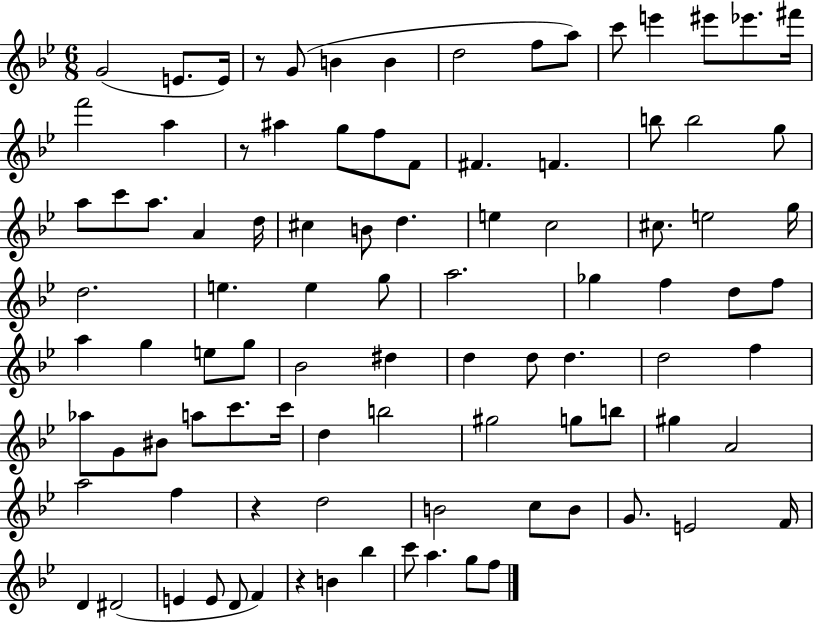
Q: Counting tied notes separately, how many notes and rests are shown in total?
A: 96